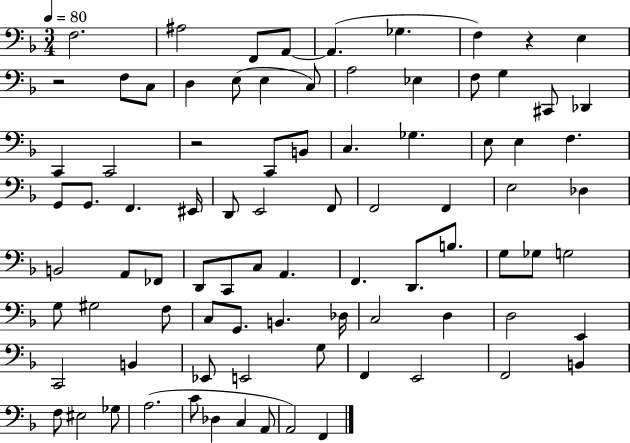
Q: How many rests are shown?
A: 3